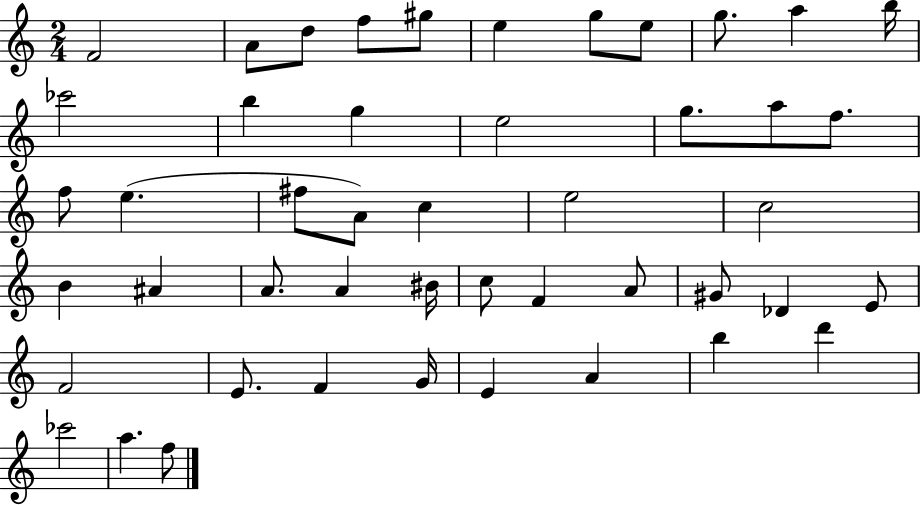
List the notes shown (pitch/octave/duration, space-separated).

F4/h A4/e D5/e F5/e G#5/e E5/q G5/e E5/e G5/e. A5/q B5/s Cb6/h B5/q G5/q E5/h G5/e. A5/e F5/e. F5/e E5/q. F#5/e A4/e C5/q E5/h C5/h B4/q A#4/q A4/e. A4/q B#4/s C5/e F4/q A4/e G#4/e Db4/q E4/e F4/h E4/e. F4/q G4/s E4/q A4/q B5/q D6/q Cb6/h A5/q. F5/e